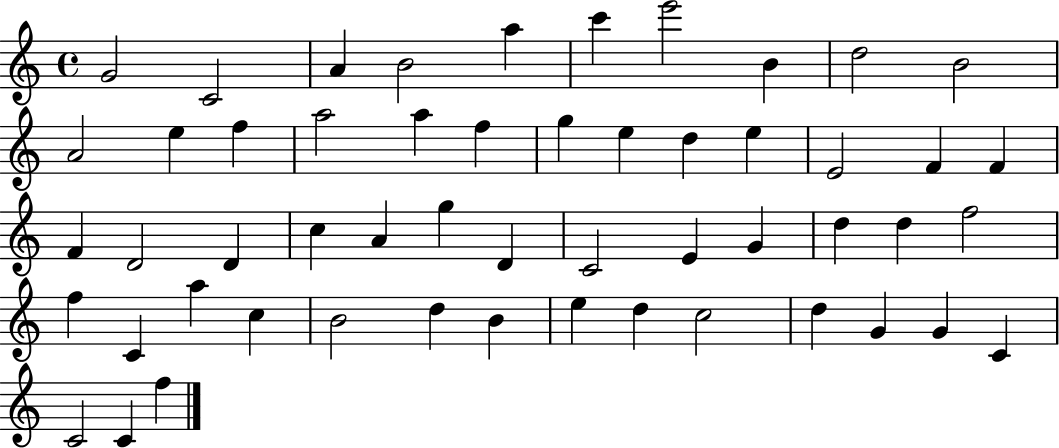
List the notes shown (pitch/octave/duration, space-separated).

G4/h C4/h A4/q B4/h A5/q C6/q E6/h B4/q D5/h B4/h A4/h E5/q F5/q A5/h A5/q F5/q G5/q E5/q D5/q E5/q E4/h F4/q F4/q F4/q D4/h D4/q C5/q A4/q G5/q D4/q C4/h E4/q G4/q D5/q D5/q F5/h F5/q C4/q A5/q C5/q B4/h D5/q B4/q E5/q D5/q C5/h D5/q G4/q G4/q C4/q C4/h C4/q F5/q